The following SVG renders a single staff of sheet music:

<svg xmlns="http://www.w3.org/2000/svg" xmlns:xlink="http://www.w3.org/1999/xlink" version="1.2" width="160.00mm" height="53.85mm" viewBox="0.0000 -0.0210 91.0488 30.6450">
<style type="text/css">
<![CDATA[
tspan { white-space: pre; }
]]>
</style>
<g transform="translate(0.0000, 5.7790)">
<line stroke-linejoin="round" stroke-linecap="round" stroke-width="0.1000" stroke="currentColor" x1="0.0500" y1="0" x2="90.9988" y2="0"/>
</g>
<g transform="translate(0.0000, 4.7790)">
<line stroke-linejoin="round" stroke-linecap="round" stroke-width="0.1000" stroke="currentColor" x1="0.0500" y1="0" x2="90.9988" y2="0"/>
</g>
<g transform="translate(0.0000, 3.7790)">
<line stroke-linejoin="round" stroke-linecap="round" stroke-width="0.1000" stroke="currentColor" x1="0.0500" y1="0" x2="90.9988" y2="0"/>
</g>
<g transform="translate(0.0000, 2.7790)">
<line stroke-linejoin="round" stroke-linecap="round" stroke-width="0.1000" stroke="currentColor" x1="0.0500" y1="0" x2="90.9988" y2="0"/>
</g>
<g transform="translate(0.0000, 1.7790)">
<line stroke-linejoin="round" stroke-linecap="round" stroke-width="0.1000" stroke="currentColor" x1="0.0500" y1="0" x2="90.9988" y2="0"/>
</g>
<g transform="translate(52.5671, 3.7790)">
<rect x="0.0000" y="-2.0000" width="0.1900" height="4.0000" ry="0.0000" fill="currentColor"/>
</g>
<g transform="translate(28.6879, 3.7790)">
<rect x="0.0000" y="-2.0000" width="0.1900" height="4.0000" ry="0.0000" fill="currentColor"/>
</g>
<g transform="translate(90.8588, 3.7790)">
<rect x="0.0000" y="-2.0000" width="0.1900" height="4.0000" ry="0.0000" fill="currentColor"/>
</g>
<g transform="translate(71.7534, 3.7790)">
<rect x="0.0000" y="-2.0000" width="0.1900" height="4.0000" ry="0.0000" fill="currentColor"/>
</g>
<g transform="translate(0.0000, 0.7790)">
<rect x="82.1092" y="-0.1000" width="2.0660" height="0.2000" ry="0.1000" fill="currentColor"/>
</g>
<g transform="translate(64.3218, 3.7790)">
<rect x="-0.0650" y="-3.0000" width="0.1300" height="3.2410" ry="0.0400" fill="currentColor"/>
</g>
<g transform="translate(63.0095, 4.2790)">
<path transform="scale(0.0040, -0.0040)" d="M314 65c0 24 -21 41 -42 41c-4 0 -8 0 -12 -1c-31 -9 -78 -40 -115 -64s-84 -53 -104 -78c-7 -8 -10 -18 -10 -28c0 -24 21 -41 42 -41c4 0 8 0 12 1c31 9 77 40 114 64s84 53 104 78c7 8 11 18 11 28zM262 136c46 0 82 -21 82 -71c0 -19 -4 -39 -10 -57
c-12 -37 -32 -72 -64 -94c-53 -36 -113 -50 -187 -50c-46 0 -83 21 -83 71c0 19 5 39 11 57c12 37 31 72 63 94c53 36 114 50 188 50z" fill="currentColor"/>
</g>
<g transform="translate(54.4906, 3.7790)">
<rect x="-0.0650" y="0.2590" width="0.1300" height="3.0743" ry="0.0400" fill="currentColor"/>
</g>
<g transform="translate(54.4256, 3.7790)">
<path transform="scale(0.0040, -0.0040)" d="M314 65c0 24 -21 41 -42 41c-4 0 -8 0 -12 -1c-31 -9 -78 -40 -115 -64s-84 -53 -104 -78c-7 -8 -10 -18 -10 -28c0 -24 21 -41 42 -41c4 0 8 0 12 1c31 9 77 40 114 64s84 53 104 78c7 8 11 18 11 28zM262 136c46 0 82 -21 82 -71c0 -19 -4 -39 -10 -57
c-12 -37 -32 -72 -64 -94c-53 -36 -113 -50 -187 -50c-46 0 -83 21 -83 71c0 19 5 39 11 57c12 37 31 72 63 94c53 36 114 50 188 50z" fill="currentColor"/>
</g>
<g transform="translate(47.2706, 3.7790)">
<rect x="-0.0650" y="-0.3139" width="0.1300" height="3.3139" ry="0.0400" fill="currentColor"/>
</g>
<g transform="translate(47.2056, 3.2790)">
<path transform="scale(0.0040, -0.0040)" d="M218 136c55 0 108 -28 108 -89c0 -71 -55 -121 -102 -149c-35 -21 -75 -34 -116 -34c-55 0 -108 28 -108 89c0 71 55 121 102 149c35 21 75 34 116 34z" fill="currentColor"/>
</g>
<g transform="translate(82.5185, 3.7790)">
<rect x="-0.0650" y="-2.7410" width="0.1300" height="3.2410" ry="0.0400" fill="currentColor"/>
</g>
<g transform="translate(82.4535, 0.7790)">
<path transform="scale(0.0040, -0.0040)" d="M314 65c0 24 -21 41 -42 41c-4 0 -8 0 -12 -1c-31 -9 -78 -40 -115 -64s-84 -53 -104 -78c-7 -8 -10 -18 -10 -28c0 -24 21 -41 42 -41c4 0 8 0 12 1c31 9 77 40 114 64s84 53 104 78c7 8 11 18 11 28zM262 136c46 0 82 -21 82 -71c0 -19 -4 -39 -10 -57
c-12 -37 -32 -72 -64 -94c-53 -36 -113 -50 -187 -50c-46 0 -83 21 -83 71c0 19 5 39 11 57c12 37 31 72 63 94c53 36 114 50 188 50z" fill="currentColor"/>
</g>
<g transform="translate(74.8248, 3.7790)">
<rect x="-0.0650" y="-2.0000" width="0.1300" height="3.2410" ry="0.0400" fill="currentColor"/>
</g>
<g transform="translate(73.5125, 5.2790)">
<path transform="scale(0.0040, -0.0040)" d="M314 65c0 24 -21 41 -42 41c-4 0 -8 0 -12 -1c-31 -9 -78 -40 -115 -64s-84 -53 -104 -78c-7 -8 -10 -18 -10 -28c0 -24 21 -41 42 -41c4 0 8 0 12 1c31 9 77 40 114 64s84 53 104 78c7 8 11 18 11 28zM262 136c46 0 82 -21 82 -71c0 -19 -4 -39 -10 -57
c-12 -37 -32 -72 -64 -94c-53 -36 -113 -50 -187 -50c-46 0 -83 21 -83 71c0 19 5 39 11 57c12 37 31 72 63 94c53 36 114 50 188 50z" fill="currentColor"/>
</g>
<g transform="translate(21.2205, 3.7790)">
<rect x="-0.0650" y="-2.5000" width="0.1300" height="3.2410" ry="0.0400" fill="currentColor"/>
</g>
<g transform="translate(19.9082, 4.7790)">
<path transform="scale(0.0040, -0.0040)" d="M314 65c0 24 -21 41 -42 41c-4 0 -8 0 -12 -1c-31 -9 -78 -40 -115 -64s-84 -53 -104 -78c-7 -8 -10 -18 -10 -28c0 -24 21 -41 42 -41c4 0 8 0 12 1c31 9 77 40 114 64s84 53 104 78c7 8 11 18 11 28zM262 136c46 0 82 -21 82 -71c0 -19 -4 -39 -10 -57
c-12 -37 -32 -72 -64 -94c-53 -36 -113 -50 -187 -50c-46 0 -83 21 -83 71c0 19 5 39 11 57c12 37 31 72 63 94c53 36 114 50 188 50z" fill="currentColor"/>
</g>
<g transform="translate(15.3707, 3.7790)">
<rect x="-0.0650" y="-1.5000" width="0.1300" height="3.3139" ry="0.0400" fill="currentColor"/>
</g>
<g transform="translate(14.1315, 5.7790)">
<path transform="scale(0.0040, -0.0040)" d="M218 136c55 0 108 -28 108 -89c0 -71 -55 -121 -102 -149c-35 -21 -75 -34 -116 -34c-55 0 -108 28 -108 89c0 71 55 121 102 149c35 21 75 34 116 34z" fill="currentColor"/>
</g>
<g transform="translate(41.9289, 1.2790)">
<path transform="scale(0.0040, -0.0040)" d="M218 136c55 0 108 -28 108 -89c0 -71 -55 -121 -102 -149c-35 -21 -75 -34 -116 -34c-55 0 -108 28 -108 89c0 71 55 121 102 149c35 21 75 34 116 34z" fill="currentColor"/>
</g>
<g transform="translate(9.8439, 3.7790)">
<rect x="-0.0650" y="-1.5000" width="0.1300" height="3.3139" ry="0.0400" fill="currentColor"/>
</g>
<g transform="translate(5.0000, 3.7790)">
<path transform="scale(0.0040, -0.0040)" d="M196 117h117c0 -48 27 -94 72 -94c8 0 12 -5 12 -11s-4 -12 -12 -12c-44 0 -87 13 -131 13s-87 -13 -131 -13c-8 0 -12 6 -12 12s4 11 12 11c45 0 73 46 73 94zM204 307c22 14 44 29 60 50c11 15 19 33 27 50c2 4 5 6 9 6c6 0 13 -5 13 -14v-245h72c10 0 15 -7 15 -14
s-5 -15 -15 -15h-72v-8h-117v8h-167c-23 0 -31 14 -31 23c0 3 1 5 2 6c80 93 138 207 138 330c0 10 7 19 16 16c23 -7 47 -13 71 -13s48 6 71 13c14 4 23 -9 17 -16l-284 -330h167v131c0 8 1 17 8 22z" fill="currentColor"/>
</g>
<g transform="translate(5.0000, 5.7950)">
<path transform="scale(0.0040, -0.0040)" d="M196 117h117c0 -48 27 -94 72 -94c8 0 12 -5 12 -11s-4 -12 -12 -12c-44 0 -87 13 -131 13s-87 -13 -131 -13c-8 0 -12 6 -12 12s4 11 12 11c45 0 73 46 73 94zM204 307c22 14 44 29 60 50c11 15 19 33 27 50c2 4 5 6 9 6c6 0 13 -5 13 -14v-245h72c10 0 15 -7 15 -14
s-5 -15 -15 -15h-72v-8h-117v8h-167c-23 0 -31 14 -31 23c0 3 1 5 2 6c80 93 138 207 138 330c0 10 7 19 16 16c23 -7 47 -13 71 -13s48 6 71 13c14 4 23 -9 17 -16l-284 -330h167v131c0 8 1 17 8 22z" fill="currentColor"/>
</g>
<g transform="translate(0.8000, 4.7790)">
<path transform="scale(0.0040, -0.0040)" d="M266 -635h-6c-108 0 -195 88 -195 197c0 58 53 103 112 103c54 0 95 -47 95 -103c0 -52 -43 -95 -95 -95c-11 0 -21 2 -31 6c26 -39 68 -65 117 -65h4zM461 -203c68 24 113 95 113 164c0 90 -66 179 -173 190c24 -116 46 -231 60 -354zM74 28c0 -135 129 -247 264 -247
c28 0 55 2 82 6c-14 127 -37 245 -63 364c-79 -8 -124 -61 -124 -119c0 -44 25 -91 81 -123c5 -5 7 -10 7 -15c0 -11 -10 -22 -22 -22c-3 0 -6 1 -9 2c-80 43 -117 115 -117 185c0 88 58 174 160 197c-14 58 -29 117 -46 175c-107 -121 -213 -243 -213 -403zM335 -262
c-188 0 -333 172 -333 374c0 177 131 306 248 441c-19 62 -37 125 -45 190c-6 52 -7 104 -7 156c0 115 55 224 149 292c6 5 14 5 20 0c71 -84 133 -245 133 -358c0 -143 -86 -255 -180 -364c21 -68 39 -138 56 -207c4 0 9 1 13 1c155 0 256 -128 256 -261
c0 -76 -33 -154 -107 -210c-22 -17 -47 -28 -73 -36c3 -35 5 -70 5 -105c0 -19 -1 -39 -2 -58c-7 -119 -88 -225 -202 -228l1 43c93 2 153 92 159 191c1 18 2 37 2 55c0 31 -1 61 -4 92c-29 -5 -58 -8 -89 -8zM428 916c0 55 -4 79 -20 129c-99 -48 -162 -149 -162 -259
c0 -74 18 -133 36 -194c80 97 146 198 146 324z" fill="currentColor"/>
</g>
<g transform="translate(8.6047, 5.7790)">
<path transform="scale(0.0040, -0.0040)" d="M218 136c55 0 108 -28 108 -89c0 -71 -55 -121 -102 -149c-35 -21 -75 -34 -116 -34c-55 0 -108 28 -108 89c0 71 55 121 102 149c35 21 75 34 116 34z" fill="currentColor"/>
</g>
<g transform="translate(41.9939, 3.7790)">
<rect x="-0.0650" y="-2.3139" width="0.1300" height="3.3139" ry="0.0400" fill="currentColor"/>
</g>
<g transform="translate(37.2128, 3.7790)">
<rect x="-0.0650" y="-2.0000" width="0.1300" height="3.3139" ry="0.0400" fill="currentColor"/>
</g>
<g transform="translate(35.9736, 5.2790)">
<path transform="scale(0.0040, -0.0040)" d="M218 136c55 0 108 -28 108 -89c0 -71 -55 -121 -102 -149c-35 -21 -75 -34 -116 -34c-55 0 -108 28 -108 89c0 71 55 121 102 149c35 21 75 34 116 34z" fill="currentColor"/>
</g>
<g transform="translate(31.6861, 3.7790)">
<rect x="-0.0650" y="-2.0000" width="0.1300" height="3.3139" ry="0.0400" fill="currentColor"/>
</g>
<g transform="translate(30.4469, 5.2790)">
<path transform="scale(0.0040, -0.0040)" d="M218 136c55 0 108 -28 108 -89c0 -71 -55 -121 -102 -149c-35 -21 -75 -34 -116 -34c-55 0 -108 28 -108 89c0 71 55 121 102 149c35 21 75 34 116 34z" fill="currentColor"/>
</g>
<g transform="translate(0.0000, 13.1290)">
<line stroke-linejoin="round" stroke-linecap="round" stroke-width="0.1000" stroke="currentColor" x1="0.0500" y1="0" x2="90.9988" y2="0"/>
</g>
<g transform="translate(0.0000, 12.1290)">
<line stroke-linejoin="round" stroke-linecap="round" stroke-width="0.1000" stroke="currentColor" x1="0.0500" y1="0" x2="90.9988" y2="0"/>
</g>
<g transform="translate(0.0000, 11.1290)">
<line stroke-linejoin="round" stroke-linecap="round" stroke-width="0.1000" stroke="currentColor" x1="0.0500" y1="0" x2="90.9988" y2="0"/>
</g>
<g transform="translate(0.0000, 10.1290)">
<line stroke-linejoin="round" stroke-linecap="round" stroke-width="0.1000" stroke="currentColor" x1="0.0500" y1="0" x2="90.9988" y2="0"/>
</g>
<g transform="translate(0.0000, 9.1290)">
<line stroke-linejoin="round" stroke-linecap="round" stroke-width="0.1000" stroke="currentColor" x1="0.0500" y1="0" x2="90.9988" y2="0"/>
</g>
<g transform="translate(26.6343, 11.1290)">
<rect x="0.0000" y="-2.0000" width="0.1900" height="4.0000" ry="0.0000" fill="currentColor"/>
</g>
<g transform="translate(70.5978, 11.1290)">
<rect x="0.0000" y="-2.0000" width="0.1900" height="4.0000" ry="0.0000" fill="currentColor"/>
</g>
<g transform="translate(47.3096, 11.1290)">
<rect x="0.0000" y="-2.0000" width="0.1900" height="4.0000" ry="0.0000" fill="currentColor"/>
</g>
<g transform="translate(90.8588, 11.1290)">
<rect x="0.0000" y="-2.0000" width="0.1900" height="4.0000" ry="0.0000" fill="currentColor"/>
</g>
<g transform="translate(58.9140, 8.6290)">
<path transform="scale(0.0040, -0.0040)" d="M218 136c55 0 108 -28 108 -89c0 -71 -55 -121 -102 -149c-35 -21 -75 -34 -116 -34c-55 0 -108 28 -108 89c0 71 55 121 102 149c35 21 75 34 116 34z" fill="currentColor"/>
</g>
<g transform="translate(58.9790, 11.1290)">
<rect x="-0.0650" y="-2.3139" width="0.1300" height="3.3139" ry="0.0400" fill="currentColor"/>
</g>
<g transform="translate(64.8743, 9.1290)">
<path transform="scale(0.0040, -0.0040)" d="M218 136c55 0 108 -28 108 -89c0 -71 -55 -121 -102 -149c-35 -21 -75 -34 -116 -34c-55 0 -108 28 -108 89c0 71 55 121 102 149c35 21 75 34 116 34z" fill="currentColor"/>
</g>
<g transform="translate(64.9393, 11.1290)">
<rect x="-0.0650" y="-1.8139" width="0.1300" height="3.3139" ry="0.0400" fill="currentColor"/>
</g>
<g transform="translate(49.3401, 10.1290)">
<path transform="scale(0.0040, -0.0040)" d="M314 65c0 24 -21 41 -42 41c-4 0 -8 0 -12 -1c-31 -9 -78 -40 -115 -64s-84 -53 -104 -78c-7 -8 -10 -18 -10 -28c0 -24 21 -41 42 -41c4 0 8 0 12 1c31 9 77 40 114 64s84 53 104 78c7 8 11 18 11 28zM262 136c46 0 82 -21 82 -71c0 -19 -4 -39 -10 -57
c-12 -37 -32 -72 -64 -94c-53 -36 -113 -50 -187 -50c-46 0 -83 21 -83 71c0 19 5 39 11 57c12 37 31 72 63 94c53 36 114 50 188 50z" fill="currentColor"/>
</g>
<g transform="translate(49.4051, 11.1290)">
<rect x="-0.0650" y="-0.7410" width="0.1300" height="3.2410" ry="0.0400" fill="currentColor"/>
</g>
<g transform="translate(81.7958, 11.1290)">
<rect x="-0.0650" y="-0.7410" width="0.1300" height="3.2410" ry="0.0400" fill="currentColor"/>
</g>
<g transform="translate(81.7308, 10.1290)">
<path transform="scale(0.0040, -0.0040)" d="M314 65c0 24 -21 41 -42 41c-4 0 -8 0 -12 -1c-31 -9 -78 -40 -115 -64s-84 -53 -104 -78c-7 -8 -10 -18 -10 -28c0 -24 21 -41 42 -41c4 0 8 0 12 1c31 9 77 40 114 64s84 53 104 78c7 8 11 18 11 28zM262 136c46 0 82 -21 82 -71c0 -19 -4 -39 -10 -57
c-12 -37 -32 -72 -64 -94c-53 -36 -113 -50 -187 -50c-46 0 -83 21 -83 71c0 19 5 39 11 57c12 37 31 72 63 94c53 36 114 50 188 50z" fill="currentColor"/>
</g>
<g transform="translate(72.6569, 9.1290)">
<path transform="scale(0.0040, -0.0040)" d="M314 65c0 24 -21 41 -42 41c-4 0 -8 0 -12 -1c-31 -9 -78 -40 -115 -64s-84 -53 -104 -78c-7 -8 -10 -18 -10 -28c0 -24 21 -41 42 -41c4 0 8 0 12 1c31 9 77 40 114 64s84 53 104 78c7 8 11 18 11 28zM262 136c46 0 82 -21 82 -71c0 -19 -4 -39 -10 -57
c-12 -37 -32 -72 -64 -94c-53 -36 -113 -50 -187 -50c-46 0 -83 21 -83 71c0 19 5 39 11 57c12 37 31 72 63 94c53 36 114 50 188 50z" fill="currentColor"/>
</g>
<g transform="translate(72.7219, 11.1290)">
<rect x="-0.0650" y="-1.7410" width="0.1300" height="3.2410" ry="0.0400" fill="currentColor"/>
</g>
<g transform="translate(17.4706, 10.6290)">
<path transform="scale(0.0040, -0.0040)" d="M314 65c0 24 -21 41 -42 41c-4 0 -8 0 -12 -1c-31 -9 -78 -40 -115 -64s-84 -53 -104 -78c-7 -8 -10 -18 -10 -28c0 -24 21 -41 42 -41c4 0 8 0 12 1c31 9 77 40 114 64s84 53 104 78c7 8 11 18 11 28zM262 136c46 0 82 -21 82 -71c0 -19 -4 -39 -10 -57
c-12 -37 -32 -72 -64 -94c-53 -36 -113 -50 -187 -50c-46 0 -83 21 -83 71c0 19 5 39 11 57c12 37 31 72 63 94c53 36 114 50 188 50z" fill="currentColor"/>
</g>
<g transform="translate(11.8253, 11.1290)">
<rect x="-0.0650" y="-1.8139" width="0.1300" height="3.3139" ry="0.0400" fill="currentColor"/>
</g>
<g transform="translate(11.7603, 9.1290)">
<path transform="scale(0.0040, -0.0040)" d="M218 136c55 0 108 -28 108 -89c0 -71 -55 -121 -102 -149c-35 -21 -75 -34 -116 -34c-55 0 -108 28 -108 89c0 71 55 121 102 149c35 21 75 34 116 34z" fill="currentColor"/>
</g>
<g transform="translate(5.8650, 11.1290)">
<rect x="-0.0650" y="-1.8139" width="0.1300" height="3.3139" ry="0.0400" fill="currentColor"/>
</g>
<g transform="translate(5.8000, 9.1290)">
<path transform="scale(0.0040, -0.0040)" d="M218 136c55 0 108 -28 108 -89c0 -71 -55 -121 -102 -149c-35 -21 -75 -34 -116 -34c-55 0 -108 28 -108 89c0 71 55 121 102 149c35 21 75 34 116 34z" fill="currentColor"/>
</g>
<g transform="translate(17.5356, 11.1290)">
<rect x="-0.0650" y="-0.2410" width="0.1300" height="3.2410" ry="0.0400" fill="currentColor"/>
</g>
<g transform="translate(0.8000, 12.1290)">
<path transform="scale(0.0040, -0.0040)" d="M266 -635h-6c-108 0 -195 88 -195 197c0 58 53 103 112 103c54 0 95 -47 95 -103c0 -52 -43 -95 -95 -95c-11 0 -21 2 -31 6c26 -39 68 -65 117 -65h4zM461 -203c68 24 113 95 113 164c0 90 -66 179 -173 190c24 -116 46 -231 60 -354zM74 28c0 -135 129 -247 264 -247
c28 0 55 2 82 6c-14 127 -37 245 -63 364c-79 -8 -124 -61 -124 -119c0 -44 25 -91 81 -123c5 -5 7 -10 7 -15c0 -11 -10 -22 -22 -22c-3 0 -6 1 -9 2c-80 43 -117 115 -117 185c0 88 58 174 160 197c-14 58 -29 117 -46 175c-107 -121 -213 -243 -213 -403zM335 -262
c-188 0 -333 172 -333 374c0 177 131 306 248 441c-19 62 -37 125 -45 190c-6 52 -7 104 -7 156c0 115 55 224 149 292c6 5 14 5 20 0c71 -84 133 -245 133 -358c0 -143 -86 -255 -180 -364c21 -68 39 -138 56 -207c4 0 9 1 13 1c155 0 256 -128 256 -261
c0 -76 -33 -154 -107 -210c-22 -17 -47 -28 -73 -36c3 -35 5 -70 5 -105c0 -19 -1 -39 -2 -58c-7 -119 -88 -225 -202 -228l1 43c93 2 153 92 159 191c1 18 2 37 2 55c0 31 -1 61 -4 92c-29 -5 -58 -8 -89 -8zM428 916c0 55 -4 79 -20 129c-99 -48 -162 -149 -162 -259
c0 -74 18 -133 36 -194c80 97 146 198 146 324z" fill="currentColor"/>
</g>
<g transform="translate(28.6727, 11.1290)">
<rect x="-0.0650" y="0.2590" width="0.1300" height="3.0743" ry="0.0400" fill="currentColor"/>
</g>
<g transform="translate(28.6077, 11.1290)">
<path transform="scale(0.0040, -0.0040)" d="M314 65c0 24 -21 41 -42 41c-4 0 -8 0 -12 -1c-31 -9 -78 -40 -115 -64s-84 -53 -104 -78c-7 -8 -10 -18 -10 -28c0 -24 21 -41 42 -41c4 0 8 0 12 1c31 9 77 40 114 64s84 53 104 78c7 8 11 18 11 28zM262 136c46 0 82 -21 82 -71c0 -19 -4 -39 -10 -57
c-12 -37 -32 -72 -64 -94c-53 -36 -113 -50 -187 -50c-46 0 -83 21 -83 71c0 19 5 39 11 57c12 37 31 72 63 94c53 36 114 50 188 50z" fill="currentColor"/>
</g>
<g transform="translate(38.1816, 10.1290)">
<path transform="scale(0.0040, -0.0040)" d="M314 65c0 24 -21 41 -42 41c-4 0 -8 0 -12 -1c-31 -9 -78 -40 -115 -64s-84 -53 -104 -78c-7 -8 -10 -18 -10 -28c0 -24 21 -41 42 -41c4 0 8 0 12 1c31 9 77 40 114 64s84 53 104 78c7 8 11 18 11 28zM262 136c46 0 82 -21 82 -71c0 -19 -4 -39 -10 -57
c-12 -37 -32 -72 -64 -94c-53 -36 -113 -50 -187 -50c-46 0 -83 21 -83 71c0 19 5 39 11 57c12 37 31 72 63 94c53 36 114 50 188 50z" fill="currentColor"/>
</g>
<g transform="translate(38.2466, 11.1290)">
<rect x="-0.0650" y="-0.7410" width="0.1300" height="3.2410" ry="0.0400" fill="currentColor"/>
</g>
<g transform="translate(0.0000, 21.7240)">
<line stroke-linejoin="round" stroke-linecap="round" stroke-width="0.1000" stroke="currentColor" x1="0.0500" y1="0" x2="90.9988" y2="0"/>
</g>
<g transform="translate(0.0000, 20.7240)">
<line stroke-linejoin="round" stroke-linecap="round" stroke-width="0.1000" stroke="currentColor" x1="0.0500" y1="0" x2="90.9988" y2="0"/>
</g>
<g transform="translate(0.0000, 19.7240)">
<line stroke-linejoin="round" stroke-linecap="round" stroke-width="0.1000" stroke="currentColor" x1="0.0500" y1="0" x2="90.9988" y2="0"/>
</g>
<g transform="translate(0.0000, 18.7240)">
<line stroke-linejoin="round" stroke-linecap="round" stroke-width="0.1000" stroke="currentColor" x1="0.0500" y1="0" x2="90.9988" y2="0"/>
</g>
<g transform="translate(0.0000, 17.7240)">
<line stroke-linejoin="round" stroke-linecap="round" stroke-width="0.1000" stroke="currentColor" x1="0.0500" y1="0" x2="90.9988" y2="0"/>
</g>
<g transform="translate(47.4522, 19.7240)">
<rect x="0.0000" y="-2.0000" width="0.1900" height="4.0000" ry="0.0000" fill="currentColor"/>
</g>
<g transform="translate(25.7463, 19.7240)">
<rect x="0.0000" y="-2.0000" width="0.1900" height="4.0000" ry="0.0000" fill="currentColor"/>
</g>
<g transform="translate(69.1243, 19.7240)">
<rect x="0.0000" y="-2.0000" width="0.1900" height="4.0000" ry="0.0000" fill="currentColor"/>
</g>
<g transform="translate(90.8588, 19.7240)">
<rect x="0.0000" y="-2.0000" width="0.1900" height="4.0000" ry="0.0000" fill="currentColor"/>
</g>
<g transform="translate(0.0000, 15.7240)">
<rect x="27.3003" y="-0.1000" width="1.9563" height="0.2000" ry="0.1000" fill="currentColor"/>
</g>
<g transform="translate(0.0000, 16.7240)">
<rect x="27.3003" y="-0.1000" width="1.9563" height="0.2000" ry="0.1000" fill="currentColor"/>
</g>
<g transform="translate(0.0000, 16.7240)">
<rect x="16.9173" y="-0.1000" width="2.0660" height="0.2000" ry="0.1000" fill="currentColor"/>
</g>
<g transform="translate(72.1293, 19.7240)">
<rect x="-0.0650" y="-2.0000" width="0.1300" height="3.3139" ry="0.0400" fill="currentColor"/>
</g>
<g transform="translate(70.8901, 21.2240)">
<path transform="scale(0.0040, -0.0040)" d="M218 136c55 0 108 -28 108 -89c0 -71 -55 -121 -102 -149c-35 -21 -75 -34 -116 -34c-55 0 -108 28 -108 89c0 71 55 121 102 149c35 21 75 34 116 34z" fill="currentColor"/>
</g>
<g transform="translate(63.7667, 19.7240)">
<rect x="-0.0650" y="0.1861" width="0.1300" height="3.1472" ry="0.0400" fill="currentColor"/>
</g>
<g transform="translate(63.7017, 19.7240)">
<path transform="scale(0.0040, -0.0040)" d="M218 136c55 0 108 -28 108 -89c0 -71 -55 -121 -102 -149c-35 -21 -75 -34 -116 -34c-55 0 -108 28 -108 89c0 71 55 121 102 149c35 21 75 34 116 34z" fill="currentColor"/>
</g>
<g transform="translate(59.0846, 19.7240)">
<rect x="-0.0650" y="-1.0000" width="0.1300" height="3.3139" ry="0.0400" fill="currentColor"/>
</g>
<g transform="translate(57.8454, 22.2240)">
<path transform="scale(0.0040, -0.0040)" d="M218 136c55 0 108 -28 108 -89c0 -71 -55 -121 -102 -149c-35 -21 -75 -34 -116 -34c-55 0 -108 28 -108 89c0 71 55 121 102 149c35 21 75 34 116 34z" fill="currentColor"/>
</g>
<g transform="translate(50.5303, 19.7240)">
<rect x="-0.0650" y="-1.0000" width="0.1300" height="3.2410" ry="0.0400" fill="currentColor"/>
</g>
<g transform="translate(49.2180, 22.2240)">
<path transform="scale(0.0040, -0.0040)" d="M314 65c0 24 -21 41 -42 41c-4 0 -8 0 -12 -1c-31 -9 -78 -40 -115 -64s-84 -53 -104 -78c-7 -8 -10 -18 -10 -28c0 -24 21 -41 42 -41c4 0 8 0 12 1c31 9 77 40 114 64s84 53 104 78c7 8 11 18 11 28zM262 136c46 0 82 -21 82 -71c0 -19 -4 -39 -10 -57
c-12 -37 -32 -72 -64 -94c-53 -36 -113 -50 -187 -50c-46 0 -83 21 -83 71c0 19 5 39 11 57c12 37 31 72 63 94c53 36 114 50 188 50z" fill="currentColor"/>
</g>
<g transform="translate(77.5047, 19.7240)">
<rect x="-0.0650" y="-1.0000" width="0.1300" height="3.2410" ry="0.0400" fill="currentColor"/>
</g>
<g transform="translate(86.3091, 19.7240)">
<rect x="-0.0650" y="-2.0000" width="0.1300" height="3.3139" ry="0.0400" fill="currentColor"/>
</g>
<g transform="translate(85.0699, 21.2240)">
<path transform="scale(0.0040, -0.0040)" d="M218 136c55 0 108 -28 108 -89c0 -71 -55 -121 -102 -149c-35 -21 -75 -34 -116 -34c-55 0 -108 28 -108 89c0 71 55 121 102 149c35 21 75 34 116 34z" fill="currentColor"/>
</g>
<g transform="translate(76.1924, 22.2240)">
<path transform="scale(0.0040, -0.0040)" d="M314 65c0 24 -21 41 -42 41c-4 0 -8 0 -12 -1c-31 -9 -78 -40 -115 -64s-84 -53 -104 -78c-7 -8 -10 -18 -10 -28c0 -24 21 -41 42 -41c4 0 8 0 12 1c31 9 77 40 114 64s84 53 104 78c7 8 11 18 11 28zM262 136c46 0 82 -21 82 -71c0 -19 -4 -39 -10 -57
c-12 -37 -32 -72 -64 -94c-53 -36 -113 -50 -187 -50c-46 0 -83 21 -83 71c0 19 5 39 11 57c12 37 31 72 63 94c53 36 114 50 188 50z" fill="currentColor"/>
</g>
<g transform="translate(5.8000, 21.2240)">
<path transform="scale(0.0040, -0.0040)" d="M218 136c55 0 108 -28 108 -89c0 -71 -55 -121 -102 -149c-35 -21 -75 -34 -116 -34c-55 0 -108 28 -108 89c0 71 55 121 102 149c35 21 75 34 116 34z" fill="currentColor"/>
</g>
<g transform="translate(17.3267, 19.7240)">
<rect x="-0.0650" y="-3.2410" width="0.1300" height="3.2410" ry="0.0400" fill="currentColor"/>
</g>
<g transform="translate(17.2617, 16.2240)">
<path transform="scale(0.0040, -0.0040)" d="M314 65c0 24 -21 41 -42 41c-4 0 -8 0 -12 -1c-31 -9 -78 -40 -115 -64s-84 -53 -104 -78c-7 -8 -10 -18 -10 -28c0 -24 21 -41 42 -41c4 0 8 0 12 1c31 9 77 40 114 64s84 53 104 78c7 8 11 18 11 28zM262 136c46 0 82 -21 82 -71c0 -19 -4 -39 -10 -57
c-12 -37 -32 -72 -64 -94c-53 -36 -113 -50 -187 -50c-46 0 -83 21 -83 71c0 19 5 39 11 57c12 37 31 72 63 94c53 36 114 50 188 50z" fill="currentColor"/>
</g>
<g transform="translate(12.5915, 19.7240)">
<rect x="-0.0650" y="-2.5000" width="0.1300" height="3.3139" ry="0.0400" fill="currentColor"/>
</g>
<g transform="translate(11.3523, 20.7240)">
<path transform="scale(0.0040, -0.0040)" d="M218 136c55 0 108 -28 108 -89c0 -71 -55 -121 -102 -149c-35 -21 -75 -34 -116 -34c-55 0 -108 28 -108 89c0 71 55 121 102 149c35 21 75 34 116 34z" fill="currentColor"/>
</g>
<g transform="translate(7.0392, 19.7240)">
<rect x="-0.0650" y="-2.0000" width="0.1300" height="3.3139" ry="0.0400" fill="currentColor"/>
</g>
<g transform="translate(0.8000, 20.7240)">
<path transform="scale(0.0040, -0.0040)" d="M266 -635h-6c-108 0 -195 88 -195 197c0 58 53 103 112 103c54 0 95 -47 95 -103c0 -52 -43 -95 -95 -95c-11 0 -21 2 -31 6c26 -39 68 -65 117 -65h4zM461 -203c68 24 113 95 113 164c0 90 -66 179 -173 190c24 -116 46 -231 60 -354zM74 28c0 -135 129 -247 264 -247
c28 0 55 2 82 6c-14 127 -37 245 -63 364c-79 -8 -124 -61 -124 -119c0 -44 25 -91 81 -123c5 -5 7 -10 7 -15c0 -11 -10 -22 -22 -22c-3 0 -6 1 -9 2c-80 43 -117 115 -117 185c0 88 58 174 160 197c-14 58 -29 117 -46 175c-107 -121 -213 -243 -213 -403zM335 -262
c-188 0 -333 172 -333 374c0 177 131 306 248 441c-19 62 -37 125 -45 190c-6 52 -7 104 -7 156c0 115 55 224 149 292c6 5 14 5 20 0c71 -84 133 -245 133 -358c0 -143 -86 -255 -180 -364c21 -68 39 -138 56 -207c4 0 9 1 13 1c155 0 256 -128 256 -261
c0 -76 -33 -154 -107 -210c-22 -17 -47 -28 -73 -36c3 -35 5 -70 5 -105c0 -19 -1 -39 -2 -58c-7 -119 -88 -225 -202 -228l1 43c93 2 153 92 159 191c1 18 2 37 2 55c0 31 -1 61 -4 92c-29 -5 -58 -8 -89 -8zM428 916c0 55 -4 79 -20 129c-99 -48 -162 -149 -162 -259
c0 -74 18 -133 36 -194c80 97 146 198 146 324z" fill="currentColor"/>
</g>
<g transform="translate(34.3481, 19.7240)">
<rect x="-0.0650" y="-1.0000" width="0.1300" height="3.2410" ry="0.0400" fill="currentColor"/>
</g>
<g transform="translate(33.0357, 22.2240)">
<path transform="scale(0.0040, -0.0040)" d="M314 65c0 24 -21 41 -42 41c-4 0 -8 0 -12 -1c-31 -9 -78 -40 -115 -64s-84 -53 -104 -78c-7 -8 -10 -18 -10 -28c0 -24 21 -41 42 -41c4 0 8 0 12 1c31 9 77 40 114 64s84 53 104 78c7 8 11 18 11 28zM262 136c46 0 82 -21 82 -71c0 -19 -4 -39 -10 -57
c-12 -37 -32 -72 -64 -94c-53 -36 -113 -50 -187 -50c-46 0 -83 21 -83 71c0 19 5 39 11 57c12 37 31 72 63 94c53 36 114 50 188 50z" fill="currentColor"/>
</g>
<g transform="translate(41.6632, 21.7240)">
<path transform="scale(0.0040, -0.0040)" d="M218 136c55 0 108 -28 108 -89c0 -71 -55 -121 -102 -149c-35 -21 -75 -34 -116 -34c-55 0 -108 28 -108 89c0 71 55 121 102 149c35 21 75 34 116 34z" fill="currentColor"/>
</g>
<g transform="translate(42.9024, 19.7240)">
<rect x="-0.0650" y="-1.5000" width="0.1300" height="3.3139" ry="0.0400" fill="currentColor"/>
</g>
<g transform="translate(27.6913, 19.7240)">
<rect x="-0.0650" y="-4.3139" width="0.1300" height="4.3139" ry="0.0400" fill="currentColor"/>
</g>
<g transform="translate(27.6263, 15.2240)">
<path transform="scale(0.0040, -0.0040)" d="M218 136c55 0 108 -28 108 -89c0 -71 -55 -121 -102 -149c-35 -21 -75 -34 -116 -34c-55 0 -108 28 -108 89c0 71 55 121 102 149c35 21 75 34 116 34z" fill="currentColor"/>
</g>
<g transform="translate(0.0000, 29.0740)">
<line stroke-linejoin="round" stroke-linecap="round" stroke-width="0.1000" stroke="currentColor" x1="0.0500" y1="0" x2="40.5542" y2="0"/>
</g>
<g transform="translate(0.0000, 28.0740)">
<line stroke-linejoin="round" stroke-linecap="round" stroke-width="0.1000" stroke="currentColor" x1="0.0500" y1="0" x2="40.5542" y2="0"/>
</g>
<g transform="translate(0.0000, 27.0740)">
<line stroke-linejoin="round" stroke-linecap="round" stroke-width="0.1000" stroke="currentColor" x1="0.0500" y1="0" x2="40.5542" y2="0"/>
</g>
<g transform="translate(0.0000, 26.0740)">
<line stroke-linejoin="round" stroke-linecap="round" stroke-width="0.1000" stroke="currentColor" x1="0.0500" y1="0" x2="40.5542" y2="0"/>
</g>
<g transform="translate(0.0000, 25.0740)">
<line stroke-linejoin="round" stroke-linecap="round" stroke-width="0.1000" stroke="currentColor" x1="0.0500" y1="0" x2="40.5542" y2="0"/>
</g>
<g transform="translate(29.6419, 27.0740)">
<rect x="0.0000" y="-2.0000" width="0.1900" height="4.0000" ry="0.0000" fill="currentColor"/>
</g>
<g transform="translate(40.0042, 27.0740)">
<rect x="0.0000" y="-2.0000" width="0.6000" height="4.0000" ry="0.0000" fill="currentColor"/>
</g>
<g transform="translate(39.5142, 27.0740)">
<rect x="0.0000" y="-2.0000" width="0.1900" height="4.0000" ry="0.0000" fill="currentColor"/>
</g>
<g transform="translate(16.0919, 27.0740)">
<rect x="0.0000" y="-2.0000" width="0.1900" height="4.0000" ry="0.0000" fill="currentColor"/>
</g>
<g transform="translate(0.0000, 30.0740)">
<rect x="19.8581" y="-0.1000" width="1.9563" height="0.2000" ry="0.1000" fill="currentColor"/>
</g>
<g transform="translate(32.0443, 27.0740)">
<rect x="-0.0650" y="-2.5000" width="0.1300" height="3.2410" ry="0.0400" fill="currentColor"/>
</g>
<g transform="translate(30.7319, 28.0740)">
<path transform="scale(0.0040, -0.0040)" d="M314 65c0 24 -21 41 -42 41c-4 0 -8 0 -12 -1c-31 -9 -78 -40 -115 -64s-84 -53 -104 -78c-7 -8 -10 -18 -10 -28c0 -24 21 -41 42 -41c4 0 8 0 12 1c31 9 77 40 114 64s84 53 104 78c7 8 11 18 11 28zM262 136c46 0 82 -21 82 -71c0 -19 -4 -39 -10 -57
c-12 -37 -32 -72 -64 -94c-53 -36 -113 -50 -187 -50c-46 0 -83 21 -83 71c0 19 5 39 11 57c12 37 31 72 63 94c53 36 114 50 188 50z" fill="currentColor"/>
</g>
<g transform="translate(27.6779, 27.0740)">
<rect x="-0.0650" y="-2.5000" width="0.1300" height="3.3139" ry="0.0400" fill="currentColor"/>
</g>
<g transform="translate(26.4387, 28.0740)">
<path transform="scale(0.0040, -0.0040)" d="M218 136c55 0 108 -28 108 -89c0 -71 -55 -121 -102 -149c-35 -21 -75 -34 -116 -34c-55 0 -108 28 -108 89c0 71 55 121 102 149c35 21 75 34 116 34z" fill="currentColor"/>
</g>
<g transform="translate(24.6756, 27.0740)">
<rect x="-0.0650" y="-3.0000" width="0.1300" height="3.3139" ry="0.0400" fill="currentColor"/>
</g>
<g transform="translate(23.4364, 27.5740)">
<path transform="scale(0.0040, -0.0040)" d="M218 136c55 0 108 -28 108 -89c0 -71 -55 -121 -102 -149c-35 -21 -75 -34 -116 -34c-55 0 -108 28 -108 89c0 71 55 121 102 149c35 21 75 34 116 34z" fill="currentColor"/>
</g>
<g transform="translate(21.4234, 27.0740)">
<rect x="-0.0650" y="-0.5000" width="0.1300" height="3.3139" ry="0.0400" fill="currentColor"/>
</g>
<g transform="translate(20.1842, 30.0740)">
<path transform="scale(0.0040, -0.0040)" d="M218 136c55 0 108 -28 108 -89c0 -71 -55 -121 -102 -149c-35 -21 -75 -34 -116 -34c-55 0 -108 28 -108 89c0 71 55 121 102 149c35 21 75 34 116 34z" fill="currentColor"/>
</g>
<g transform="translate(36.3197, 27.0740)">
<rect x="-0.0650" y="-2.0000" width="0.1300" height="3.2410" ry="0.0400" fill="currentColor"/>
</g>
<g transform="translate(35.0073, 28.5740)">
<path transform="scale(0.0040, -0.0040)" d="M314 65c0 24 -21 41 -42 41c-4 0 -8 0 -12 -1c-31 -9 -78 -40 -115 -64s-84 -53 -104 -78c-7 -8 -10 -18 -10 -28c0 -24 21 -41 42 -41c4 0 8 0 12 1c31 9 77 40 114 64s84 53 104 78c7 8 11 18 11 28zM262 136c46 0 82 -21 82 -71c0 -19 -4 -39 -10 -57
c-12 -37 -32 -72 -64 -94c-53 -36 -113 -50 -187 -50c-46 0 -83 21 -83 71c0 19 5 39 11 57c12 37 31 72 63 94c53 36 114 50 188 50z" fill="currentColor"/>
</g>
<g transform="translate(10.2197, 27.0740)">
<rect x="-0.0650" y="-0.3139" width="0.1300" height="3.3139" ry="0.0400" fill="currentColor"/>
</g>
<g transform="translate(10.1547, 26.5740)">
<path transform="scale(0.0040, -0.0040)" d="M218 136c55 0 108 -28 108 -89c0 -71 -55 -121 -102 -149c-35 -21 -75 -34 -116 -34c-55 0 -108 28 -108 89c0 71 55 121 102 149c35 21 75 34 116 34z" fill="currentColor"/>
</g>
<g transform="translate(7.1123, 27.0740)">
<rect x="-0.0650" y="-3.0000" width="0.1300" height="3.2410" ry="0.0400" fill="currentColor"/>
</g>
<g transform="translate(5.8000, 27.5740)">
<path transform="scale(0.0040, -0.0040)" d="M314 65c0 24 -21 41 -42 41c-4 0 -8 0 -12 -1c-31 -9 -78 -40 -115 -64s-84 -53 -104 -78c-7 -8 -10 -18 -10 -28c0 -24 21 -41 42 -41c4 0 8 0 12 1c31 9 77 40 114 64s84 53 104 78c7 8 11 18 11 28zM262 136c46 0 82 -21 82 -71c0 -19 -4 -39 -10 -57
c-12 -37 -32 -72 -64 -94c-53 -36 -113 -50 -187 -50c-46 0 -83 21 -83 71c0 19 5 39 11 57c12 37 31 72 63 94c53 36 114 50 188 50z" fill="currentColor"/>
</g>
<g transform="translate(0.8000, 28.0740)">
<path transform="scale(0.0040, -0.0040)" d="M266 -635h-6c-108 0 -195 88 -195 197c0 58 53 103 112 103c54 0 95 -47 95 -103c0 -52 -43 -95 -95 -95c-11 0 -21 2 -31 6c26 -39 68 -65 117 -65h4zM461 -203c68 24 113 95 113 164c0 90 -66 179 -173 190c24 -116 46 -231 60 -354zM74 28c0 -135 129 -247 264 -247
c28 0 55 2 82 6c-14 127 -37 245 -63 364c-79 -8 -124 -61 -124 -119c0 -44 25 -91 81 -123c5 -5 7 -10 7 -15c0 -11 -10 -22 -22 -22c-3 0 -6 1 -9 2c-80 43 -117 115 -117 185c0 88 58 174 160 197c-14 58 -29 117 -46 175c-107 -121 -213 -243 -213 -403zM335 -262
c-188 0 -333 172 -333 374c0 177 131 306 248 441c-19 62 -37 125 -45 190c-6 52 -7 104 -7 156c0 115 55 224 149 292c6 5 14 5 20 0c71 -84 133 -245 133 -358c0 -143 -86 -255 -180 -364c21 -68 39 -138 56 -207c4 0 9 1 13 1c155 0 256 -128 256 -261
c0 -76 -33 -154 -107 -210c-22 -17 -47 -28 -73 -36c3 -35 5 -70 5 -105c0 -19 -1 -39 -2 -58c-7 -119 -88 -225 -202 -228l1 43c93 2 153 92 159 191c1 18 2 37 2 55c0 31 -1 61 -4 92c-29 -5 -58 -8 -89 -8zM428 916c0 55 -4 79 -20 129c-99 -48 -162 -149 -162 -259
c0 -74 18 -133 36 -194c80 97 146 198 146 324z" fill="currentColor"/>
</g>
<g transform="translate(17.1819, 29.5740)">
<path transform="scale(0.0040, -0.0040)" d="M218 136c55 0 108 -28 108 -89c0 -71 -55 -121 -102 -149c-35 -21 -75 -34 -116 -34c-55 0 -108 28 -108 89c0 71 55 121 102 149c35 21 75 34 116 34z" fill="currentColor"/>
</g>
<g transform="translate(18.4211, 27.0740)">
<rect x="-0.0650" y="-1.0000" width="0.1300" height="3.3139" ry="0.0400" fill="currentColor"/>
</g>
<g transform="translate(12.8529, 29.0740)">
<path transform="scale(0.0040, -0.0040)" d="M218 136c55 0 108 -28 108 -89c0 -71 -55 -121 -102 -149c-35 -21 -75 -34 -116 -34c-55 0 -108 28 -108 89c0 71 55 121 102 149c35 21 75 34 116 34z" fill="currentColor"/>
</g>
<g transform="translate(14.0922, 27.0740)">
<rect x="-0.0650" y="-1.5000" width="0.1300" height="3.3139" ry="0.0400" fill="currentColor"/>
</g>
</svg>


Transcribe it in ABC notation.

X:1
T:
M:4/4
L:1/8
K:C
E2 E2 G4 | F2 F2 g2 c2 | B4 A4 | F4 a4 |
f2 f2 c4 | B4 d4 | d4 g2 f2 | f4 d4 |
F2 G2 b4 | d'2 D4 E2 | D4 D2 B2 | F2 D4 F2 |
A4 c2 E2 | D2 C2 A2 G2 | G4 F4 |]